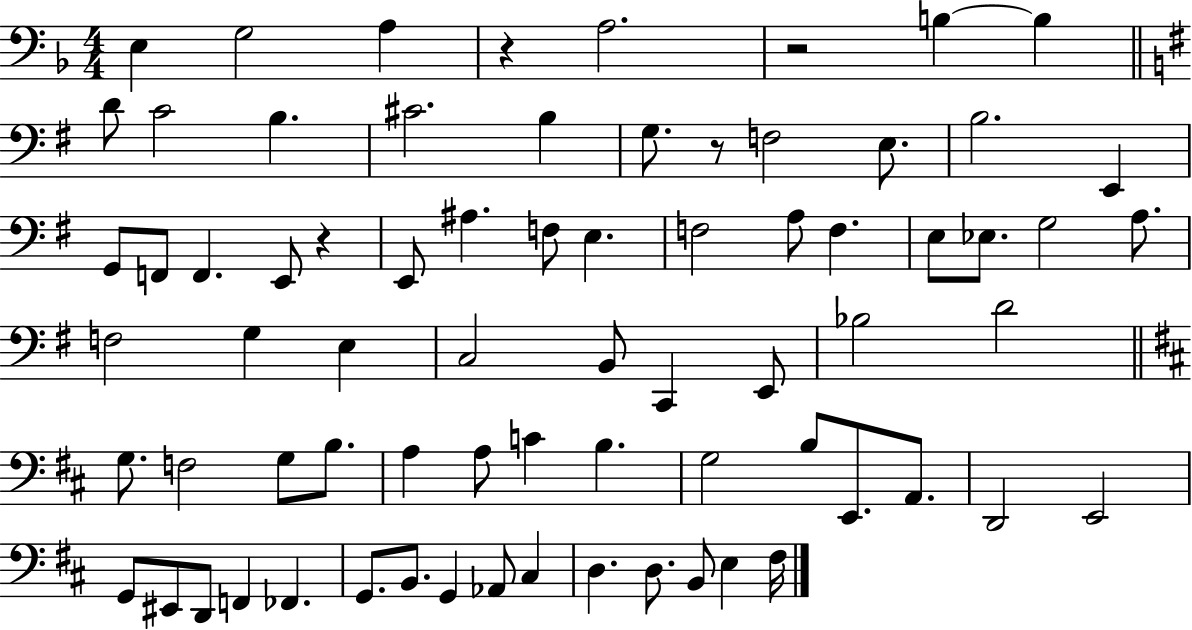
{
  \clef bass
  \numericTimeSignature
  \time 4/4
  \key f \major
  e4 g2 a4 | r4 a2. | r2 b4~ b4 | \bar "||" \break \key g \major d'8 c'2 b4. | cis'2. b4 | g8. r8 f2 e8. | b2. e,4 | \break g,8 f,8 f,4. e,8 r4 | e,8 ais4. f8 e4. | f2 a8 f4. | e8 ees8. g2 a8. | \break f2 g4 e4 | c2 b,8 c,4 e,8 | bes2 d'2 | \bar "||" \break \key d \major g8. f2 g8 b8. | a4 a8 c'4 b4. | g2 b8 e,8. a,8. | d,2 e,2 | \break g,8 eis,8 d,8 f,4 fes,4. | g,8. b,8. g,4 aes,8 cis4 | d4. d8. b,8 e4 fis16 | \bar "|."
}